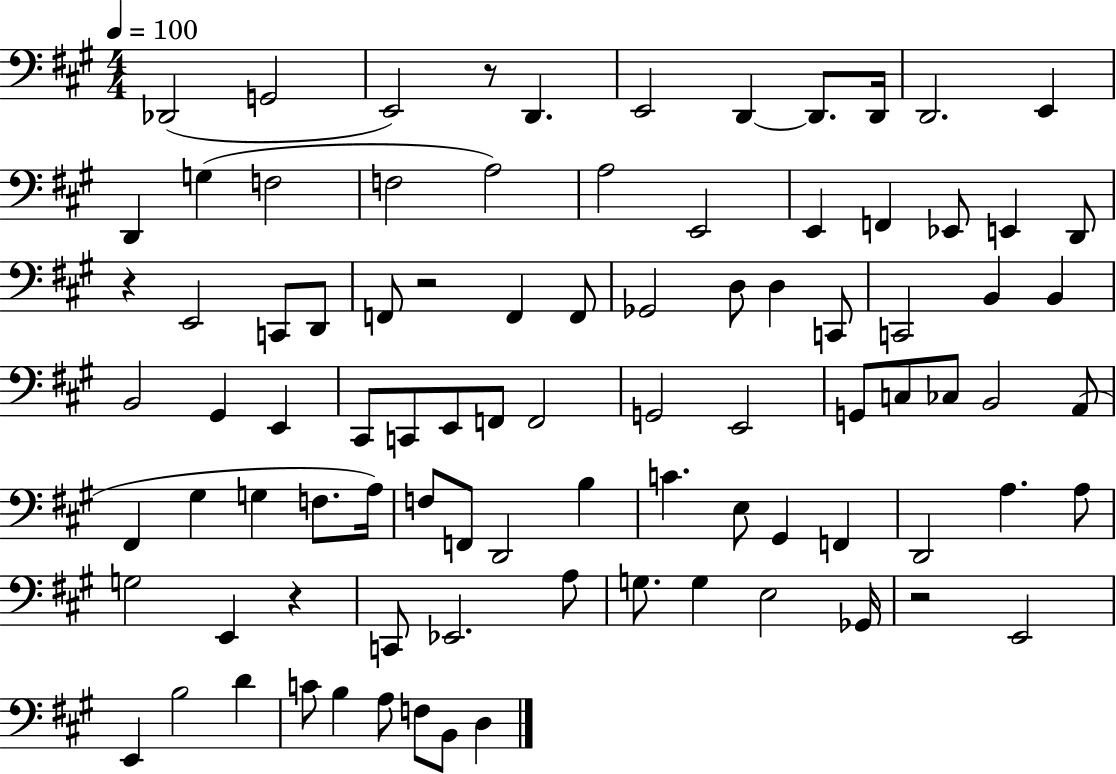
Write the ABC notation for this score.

X:1
T:
M:4/4
L:1/8
Q:1/4=100
K:A clef=bass
(_D,,4 =G,,4 | E,,4) z D,,3 | E,,4 D,,2- D,,3/2 D,,/2 | D,,6 E,,2 |
D,,2 (=G,2 =F,4 | =F,4 A,4) | A,4 E,,4 | E,,2 =F,,2 _E,, =E,,2 D,, |
z2 E,,4 =C,, D,, | =F,, z4 =F,,2 =F,, | _G,,4 D, D,2 =C,, | =C,,4 B,,2 B,,2 |
B,,4 G,,2 E,,2 | C,, =C,, E,, =F,, =F,,4 | =G,,4 E,,4 | =G,, =C, _C, B,,4 (A,, |
F,,2 G,2 =G,2 =F,3/2 A,/2) | =F, =F,, D,,4 B,2 | =C3 E, G,,2 =F,,2 | D,,4 A,3 A, |
=G,4 E,,2 z2 | =C,, _E,,6 A, | =G,3/2 =G,2 E,4 _G,,/2 | z4 E,,4 |
E,,2 B,4 D2 | =C B,2 A, =F, B,, D,2 |]